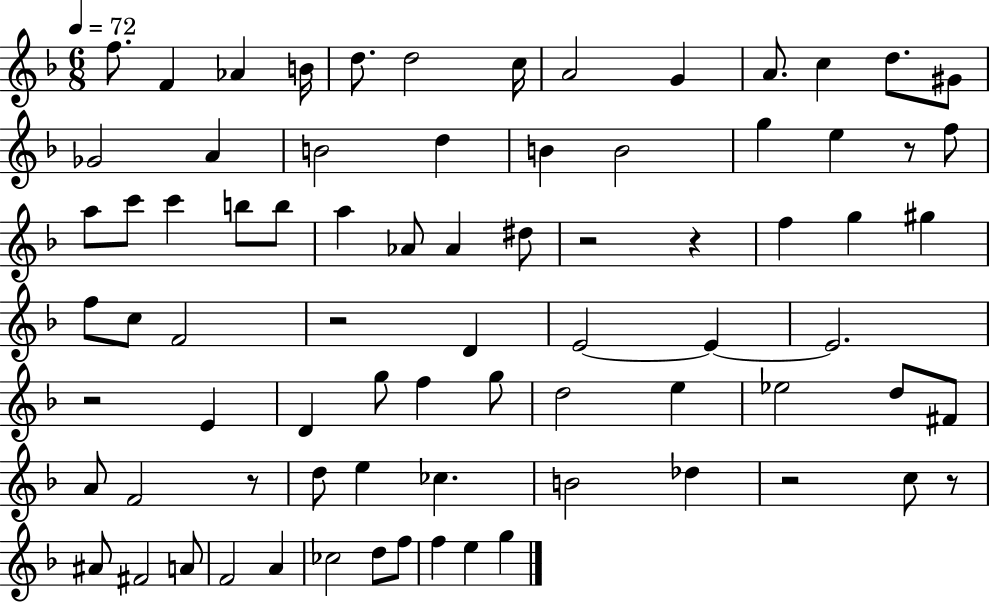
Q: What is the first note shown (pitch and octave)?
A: F5